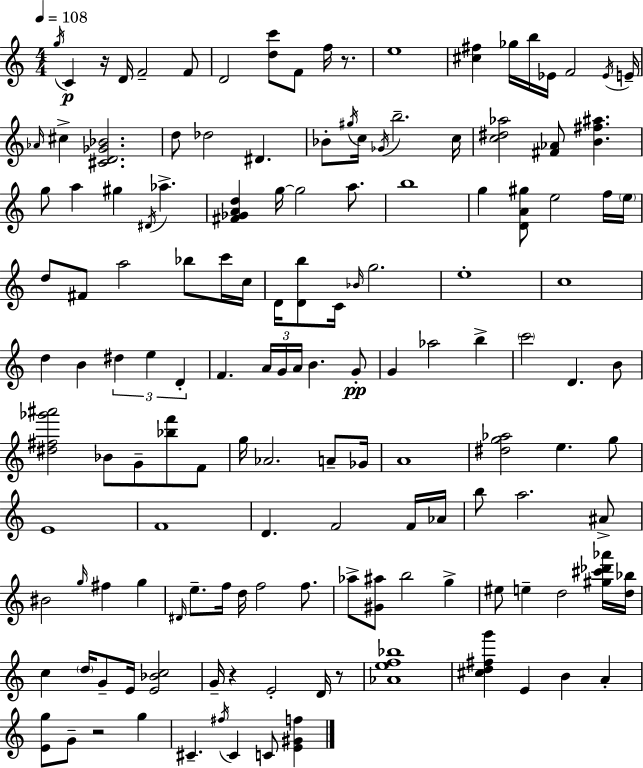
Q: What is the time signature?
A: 4/4